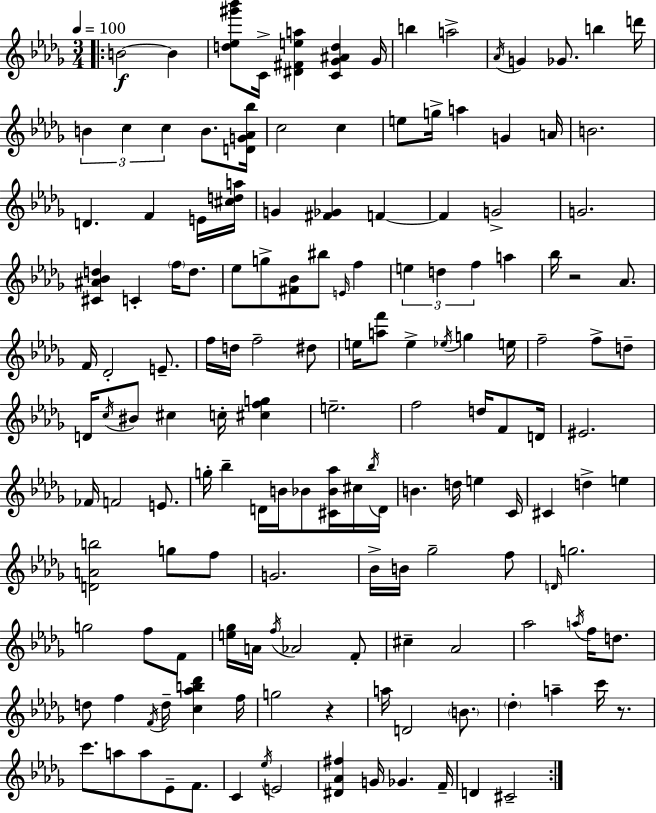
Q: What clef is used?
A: treble